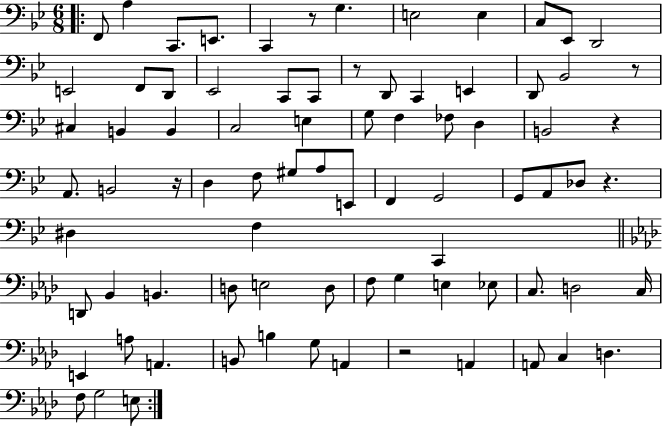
{
  \clef bass
  \numericTimeSignature
  \time 6/8
  \key bes \major
  \repeat volta 2 { \bar ".|:" f,8 a4 c,8. e,8. | c,4 r8 g4. | e2 e4 | c8 ees,8 d,2 | \break e,2 f,8 d,8 | ees,2 c,8 c,8 | r8 d,8 c,4 e,4 | d,8 bes,2 r8 | \break cis4 b,4 b,4 | c2 e4 | g8 f4 fes8 d4 | b,2 r4 | \break a,8. b,2 r16 | d4 f8 gis8 a8 e,8 | f,4 g,2 | g,8 a,8 des8 r4. | \break dis4 f4 c,4 | \bar "||" \break \key f \minor d,8 bes,4 b,4. | d8 e2 d8 | f8 g4 e4 ees8 | c8. d2 c16 | \break e,4 a8 a,4. | b,8 b4 g8 a,4 | r2 a,4 | a,8 c4 d4. | \break f8 g2 e8 | }
}